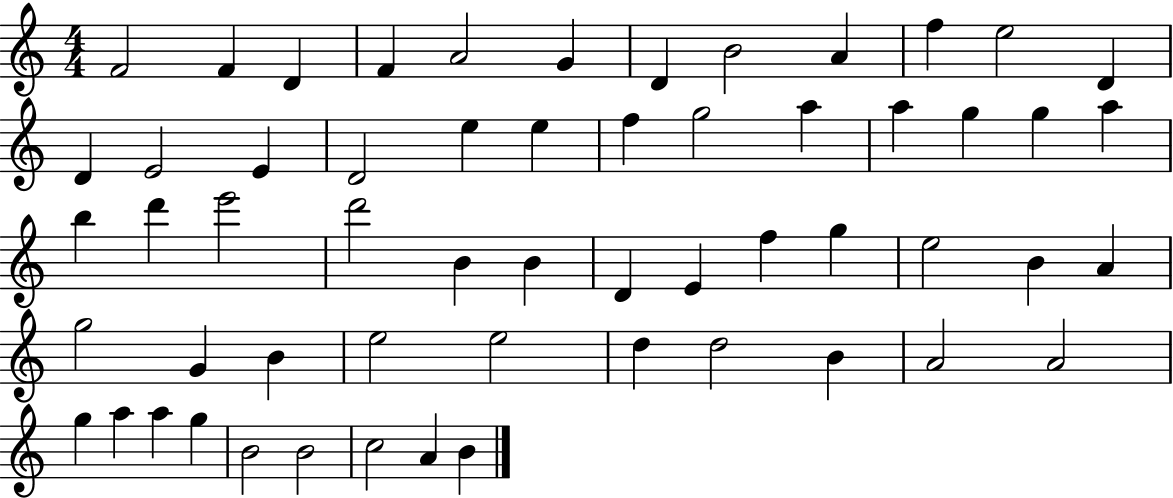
F4/h F4/q D4/q F4/q A4/h G4/q D4/q B4/h A4/q F5/q E5/h D4/q D4/q E4/h E4/q D4/h E5/q E5/q F5/q G5/h A5/q A5/q G5/q G5/q A5/q B5/q D6/q E6/h D6/h B4/q B4/q D4/q E4/q F5/q G5/q E5/h B4/q A4/q G5/h G4/q B4/q E5/h E5/h D5/q D5/h B4/q A4/h A4/h G5/q A5/q A5/q G5/q B4/h B4/h C5/h A4/q B4/q